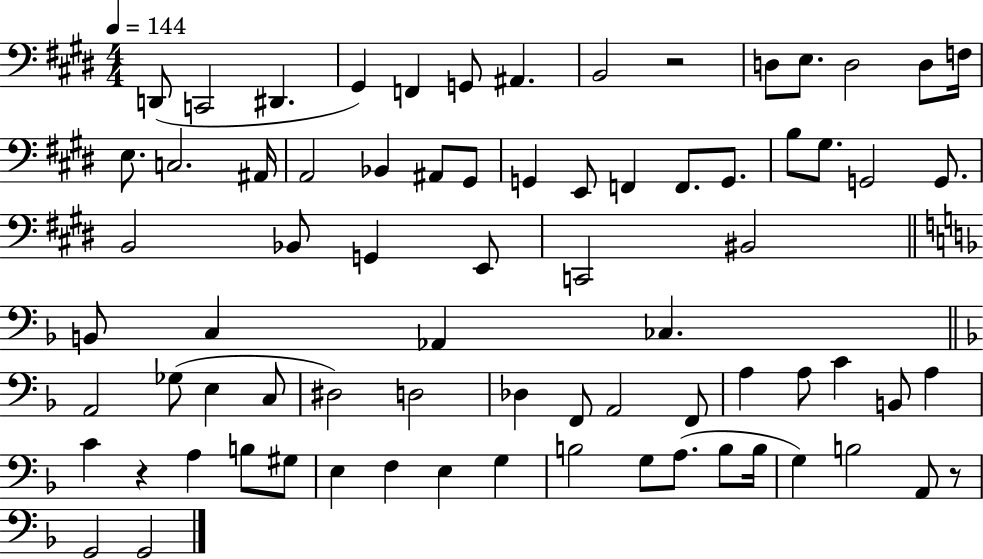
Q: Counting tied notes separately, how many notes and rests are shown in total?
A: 75